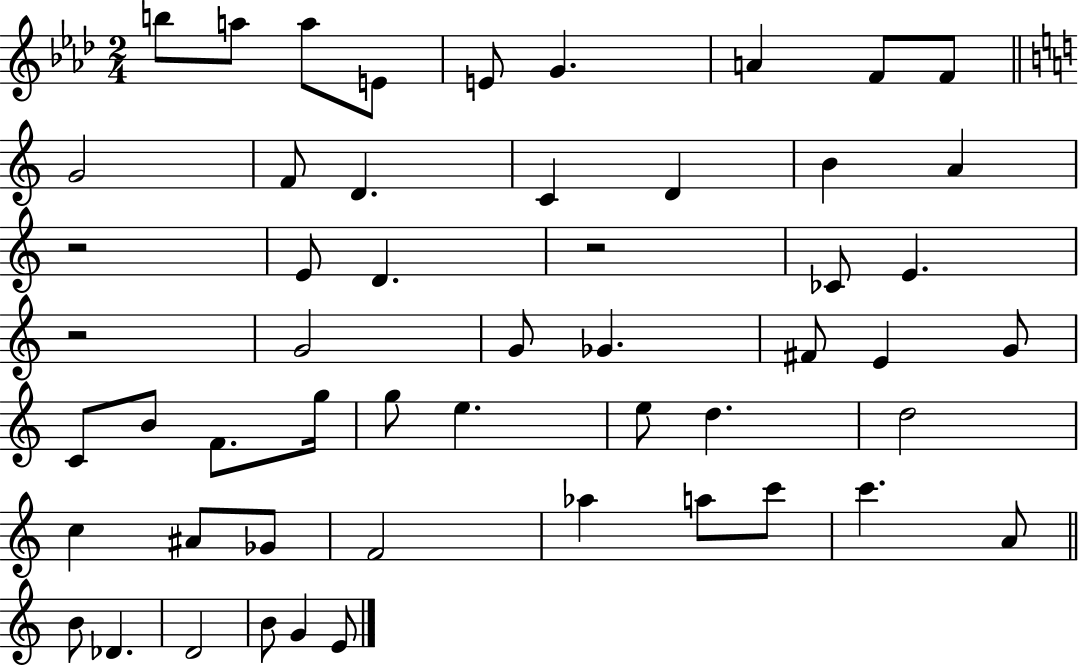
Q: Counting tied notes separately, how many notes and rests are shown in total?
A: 53